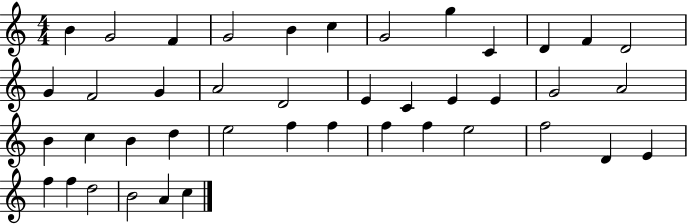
X:1
T:
M:4/4
L:1/8
K:C
B2 G4 F2 | G4 B2 c2 | G4 g2 C2 | D2 F2 D4 |
G2 F4 G2 | A4 D4 | E2 C2 E2 E2 | G4 A4 |
B2 c2 B2 d2 | e4 f2 f2 | f2 f2 e4 | f4 D2 E2 |
f2 f2 d4 | B4 A2 c2 |]